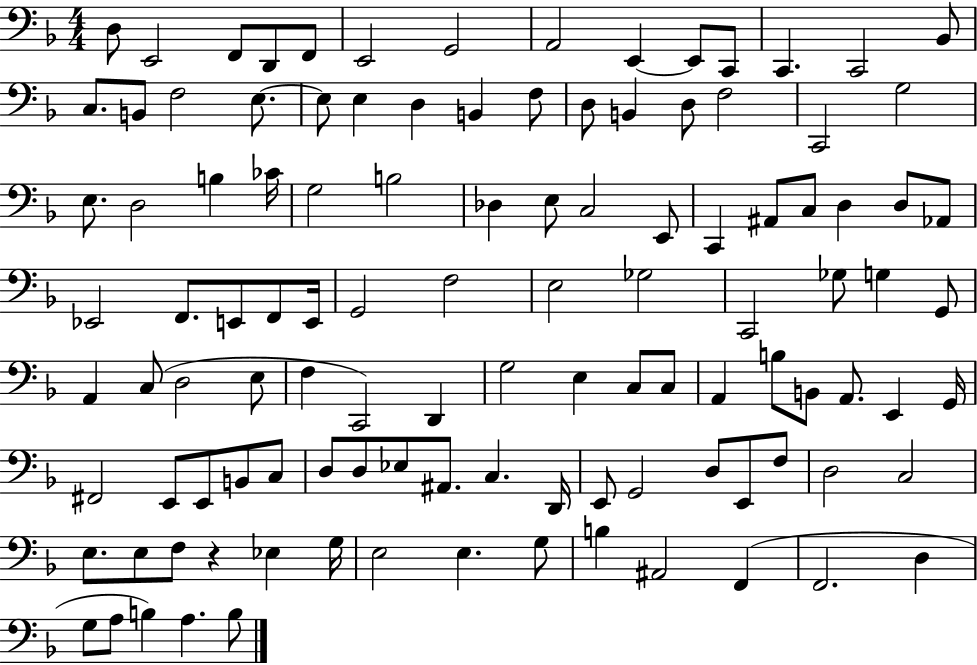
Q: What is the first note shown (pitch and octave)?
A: D3